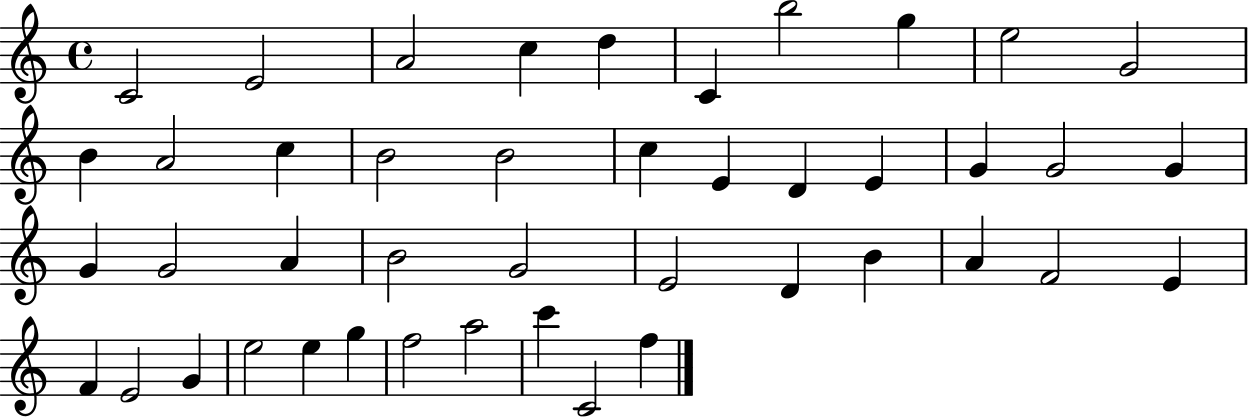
C4/h E4/h A4/h C5/q D5/q C4/q B5/h G5/q E5/h G4/h B4/q A4/h C5/q B4/h B4/h C5/q E4/q D4/q E4/q G4/q G4/h G4/q G4/q G4/h A4/q B4/h G4/h E4/h D4/q B4/q A4/q F4/h E4/q F4/q E4/h G4/q E5/h E5/q G5/q F5/h A5/h C6/q C4/h F5/q